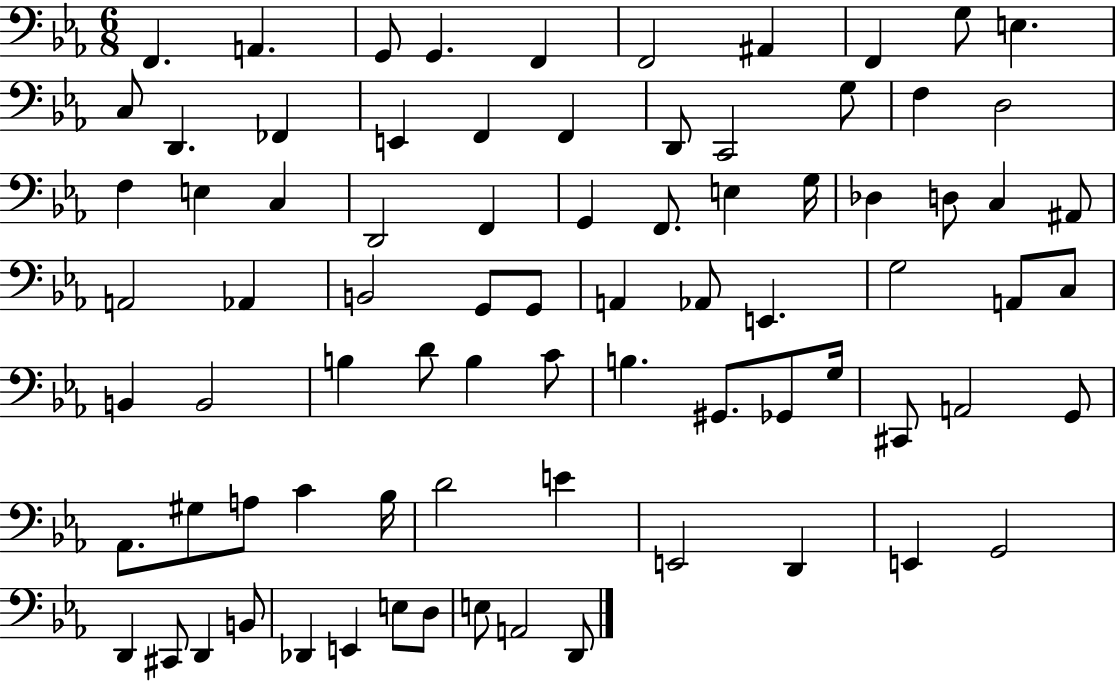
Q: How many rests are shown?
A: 0